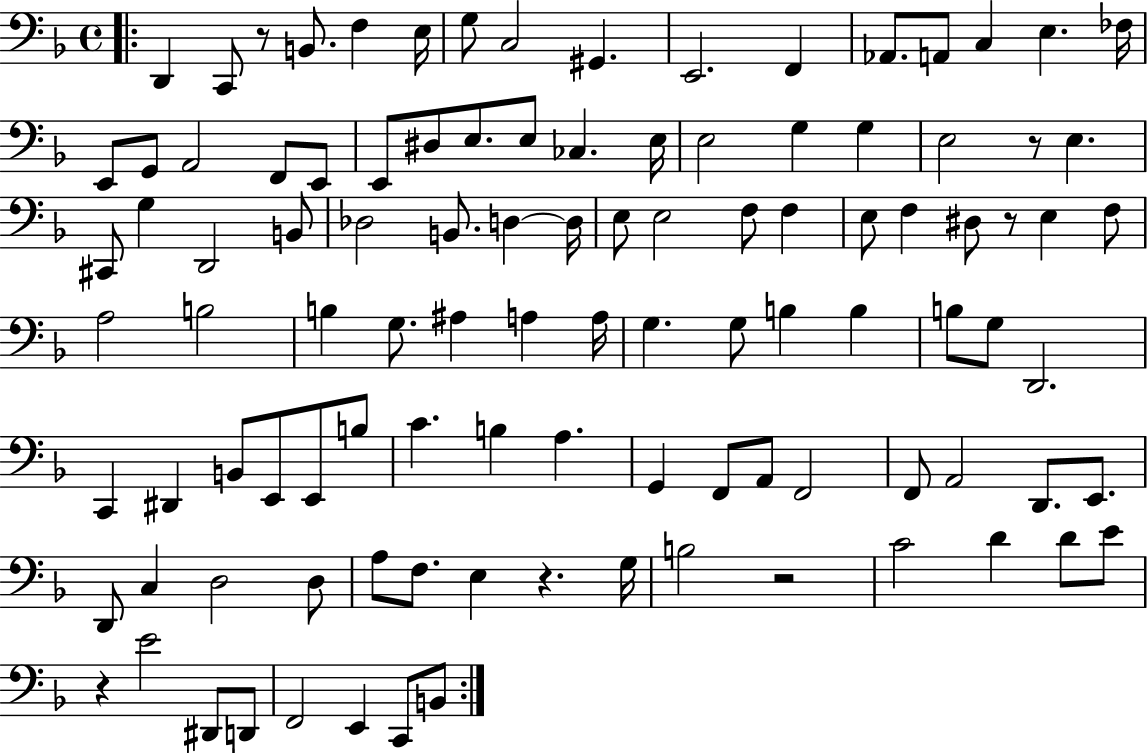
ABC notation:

X:1
T:
M:C
L:1/8
K:F clef=bass
|: D,,2 C,, z =B,,3/2 F,2 E,/2 | G, C,4 ^G,,3 | E,,6 F,,2 | _A,,3/2 =A,, C,2 E,3 _F,/2 |
E,, G,, A,,4 F,, E,, | E,, ^D, E,3/2 E, _C,3 E,/2 | E,4 G,2 G,2 | E,4 z E,3 |
^C,, G,2 D,,4 =B,, | _D,4 =B,,3/2 =D,2- =D,/2 | E, E,4 F, F,2 | E, F,2 ^D, z E,2 F, |
A,4 =B,4 | =B,2 G,3/2 ^A,2 =A,2 =A,/2 | G,3 G, =B,2 =B,2 | =B, G, D,,6 |
C,,2 ^D,,2 =B,, E,, E,, =B, | C3 =B,2 A,3 | G,,2 F,, A,, F,,4 | F,, A,,4 D,,3/2 E,,3/2 |
D,, C,2 D,4 D, | A, F,3/2 E,2 z3 G,/2 | =B,4 z4 | C4 D2 D E |
z2 E4 ^D,, =D,, | F,,4 E,,2 C,, =B,, :|